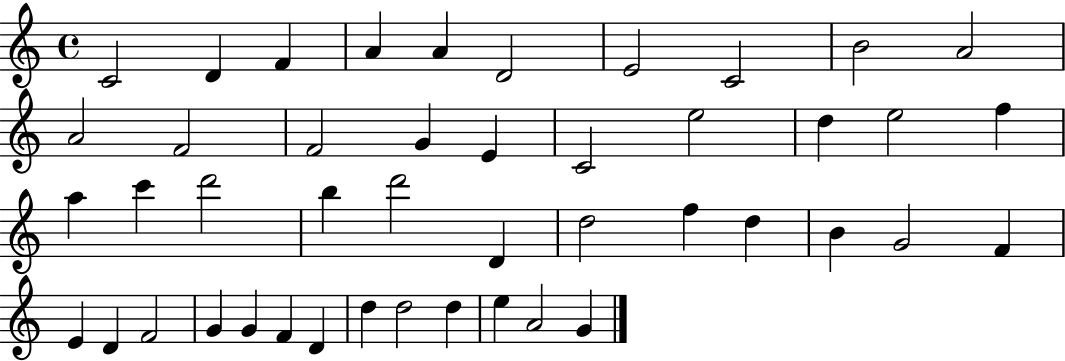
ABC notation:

X:1
T:
M:C
L:1/8
K:C
C4 D2 F2 | A2 A2 D4 | E4 C4 | B4 A4 |
A4 F4 | F4 G2 E2 | C4 e4 | d2 e4 f2 |
a2 c'2 d'4 | b2 d'4 D2 | d4 f2 d2 | B2 G4 F2 |
E2 D2 F4 | G2 G2 F2 D2 | d2 d4 d2 | e2 A4 G2 |]